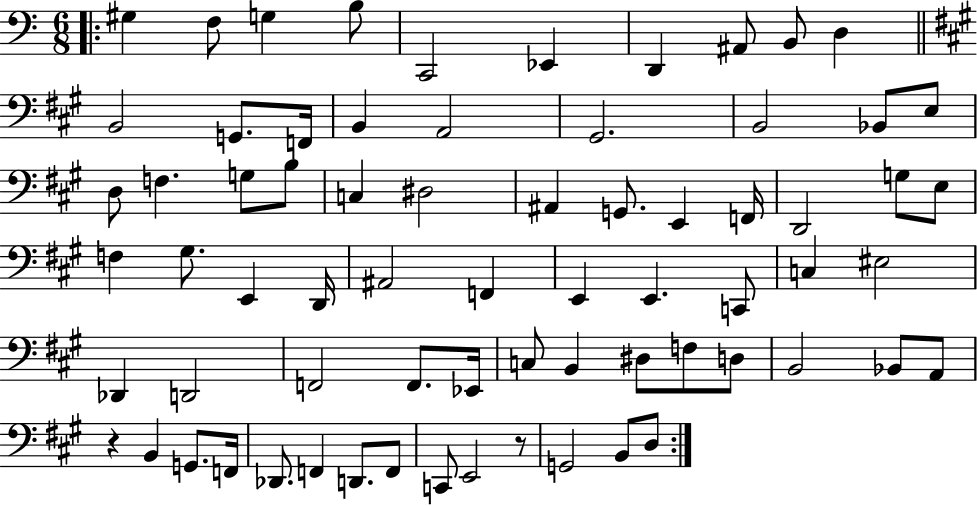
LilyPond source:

{
  \clef bass
  \numericTimeSignature
  \time 6/8
  \key c \major
  \repeat volta 2 { \bar ".|:" gis4 f8 g4 b8 | c,2 ees,4 | d,4 ais,8 b,8 d4 | \bar "||" \break \key a \major b,2 g,8. f,16 | b,4 a,2 | gis,2. | b,2 bes,8 e8 | \break d8 f4. g8 b8 | c4 dis2 | ais,4 g,8. e,4 f,16 | d,2 g8 e8 | \break f4 gis8. e,4 d,16 | ais,2 f,4 | e,4 e,4. c,8 | c4 eis2 | \break des,4 d,2 | f,2 f,8. ees,16 | c8 b,4 dis8 f8 d8 | b,2 bes,8 a,8 | \break r4 b,4 g,8. f,16 | des,8. f,4 d,8. f,8 | c,8 e,2 r8 | g,2 b,8 d8 | \break }
}